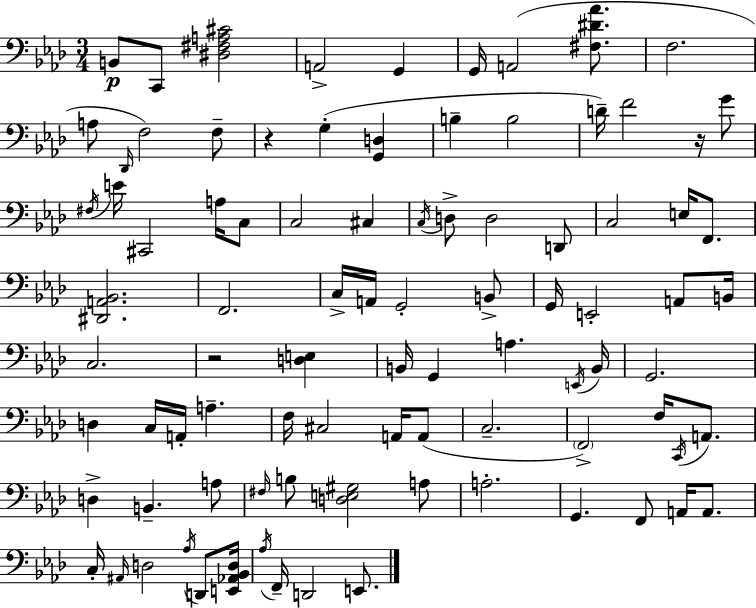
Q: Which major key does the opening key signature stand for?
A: Ab major